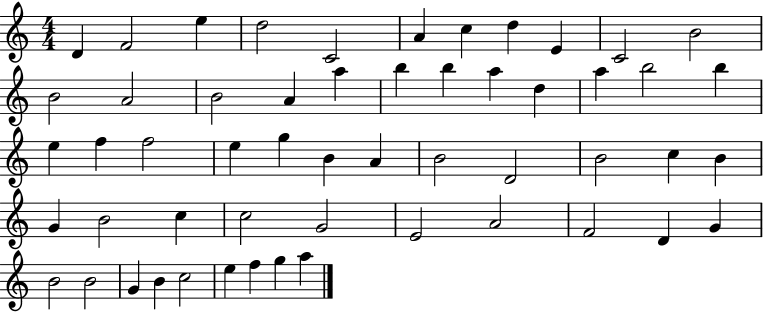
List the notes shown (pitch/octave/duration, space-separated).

D4/q F4/h E5/q D5/h C4/h A4/q C5/q D5/q E4/q C4/h B4/h B4/h A4/h B4/h A4/q A5/q B5/q B5/q A5/q D5/q A5/q B5/h B5/q E5/q F5/q F5/h E5/q G5/q B4/q A4/q B4/h D4/h B4/h C5/q B4/q G4/q B4/h C5/q C5/h G4/h E4/h A4/h F4/h D4/q G4/q B4/h B4/h G4/q B4/q C5/h E5/q F5/q G5/q A5/q